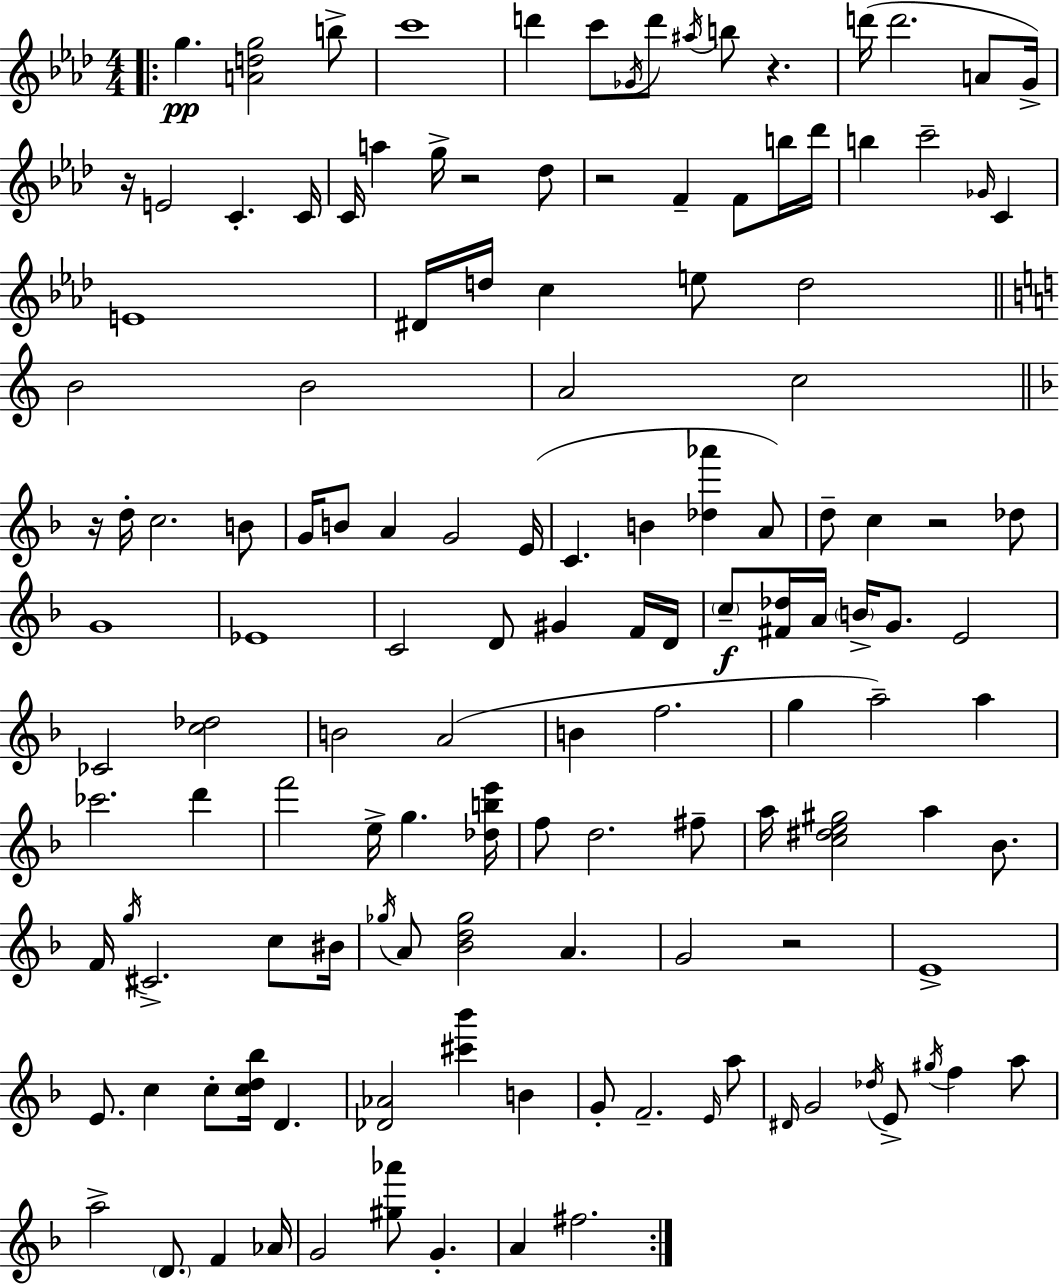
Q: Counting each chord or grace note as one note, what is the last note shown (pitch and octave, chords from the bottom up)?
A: F#5